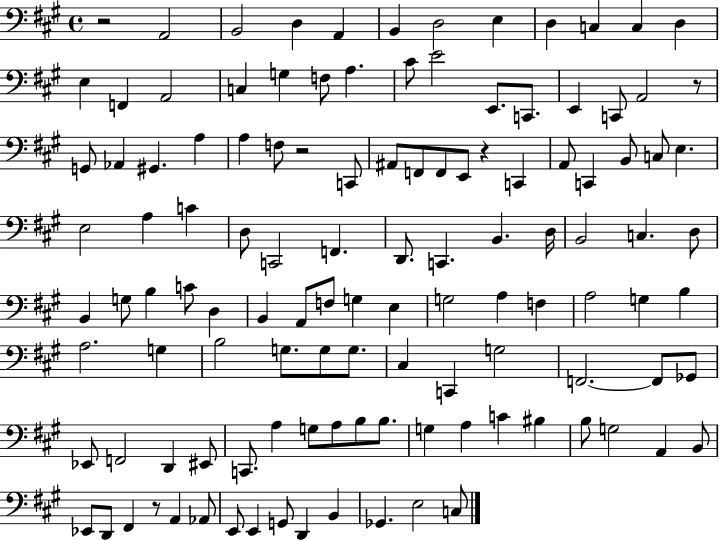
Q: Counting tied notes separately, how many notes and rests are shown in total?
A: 119